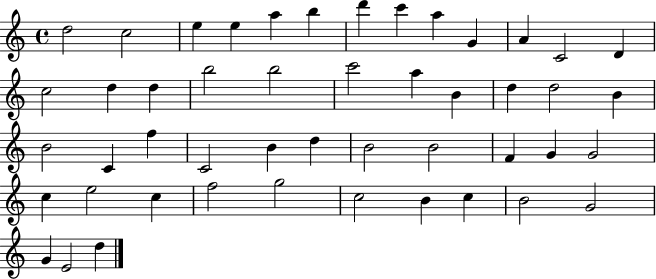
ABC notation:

X:1
T:
M:C
L:1/8
K:C
d4 c4 | e2 e2 a2 b2 | d'2 c'2 a2 G2 | A2 C4 D2 |
c4 d2 d2 | b4 b4 | c'4 a2 B2 | d2 d4 B2 |
B4 C2 f2 | C4 B2 d2 | B4 B4 | F2 G2 G4 |
c2 e4 c2 | f4 g4 | c4 B2 c2 | B4 G4 |
G2 E4 d2 |]